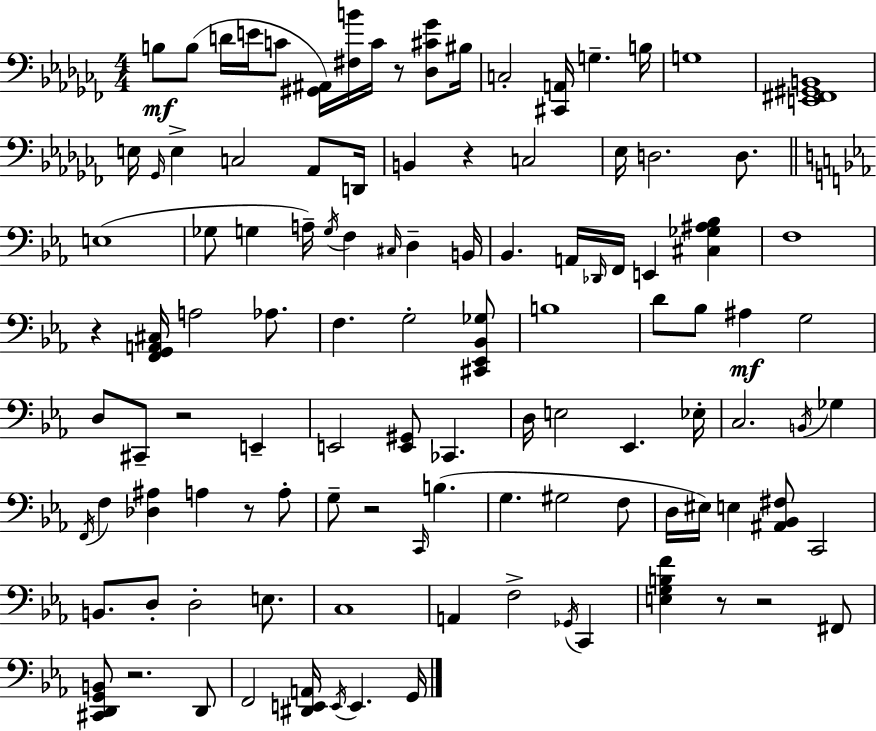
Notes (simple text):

B3/e B3/e D4/s E4/s C4/e [G#2,A#2]/s [F#3,B4]/s C4/s R/e [Db3,C#4,Gb4]/e B#3/s C3/h [C#2,A2]/s G3/q. B3/s G3/w [E2,F#2,G#2,B2]/w E3/s {Gb2/s} E3/q C3/h Ab2/e D2/s B2/q R/q C3/h Eb3/s D3/h. D3/e. E3/w Gb3/e G3/q A3/s {G3/s} F3/q {C#3/s} D3/q B2/s Bb2/q. A2/s {Db2/s} F2/s E2/q [C#3,Gb3,A#3,Bb3]/q F3/w R/q [F2,G2,A2,C#3]/s A3/h Ab3/e. F3/q. G3/h [C#2,Eb2,Bb2,Gb3]/e B3/w D4/e Bb3/e A#3/q G3/h D3/e C#2/e R/h E2/q E2/h [E2,G#2]/e Cb2/q. D3/s E3/h Eb2/q. Eb3/s C3/h. {B2/s} Gb3/q {F2/s} F3/q [Db3,A#3]/q A3/q R/e A3/e G3/e R/h {C2/s} B3/q. G3/q. G#3/h F3/e D3/s E#3/s E3/q [A#2,Bb2,F#3]/e C2/h B2/e. D3/e D3/h E3/e. C3/w A2/q F3/h {Gb2/s} C2/q [E3,G3,B3,F4]/q R/e R/h F#2/e [C#2,D2,G2,B2]/e R/h. D2/e F2/h [D#2,E2,A2]/s {E2/s} E2/q. G2/s